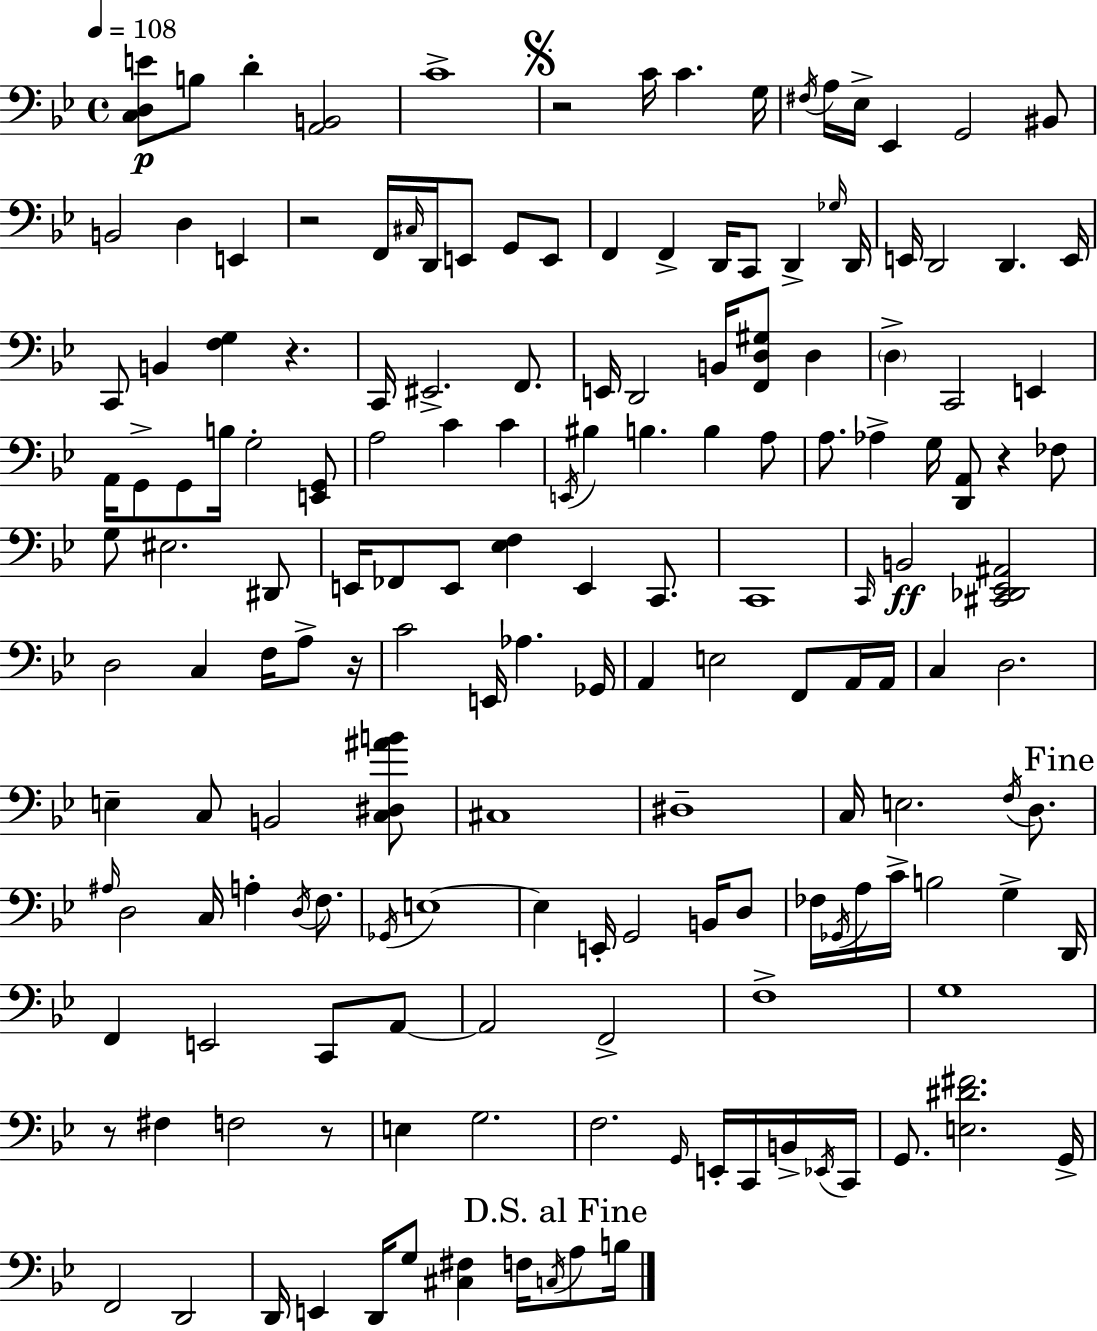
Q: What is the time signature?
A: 4/4